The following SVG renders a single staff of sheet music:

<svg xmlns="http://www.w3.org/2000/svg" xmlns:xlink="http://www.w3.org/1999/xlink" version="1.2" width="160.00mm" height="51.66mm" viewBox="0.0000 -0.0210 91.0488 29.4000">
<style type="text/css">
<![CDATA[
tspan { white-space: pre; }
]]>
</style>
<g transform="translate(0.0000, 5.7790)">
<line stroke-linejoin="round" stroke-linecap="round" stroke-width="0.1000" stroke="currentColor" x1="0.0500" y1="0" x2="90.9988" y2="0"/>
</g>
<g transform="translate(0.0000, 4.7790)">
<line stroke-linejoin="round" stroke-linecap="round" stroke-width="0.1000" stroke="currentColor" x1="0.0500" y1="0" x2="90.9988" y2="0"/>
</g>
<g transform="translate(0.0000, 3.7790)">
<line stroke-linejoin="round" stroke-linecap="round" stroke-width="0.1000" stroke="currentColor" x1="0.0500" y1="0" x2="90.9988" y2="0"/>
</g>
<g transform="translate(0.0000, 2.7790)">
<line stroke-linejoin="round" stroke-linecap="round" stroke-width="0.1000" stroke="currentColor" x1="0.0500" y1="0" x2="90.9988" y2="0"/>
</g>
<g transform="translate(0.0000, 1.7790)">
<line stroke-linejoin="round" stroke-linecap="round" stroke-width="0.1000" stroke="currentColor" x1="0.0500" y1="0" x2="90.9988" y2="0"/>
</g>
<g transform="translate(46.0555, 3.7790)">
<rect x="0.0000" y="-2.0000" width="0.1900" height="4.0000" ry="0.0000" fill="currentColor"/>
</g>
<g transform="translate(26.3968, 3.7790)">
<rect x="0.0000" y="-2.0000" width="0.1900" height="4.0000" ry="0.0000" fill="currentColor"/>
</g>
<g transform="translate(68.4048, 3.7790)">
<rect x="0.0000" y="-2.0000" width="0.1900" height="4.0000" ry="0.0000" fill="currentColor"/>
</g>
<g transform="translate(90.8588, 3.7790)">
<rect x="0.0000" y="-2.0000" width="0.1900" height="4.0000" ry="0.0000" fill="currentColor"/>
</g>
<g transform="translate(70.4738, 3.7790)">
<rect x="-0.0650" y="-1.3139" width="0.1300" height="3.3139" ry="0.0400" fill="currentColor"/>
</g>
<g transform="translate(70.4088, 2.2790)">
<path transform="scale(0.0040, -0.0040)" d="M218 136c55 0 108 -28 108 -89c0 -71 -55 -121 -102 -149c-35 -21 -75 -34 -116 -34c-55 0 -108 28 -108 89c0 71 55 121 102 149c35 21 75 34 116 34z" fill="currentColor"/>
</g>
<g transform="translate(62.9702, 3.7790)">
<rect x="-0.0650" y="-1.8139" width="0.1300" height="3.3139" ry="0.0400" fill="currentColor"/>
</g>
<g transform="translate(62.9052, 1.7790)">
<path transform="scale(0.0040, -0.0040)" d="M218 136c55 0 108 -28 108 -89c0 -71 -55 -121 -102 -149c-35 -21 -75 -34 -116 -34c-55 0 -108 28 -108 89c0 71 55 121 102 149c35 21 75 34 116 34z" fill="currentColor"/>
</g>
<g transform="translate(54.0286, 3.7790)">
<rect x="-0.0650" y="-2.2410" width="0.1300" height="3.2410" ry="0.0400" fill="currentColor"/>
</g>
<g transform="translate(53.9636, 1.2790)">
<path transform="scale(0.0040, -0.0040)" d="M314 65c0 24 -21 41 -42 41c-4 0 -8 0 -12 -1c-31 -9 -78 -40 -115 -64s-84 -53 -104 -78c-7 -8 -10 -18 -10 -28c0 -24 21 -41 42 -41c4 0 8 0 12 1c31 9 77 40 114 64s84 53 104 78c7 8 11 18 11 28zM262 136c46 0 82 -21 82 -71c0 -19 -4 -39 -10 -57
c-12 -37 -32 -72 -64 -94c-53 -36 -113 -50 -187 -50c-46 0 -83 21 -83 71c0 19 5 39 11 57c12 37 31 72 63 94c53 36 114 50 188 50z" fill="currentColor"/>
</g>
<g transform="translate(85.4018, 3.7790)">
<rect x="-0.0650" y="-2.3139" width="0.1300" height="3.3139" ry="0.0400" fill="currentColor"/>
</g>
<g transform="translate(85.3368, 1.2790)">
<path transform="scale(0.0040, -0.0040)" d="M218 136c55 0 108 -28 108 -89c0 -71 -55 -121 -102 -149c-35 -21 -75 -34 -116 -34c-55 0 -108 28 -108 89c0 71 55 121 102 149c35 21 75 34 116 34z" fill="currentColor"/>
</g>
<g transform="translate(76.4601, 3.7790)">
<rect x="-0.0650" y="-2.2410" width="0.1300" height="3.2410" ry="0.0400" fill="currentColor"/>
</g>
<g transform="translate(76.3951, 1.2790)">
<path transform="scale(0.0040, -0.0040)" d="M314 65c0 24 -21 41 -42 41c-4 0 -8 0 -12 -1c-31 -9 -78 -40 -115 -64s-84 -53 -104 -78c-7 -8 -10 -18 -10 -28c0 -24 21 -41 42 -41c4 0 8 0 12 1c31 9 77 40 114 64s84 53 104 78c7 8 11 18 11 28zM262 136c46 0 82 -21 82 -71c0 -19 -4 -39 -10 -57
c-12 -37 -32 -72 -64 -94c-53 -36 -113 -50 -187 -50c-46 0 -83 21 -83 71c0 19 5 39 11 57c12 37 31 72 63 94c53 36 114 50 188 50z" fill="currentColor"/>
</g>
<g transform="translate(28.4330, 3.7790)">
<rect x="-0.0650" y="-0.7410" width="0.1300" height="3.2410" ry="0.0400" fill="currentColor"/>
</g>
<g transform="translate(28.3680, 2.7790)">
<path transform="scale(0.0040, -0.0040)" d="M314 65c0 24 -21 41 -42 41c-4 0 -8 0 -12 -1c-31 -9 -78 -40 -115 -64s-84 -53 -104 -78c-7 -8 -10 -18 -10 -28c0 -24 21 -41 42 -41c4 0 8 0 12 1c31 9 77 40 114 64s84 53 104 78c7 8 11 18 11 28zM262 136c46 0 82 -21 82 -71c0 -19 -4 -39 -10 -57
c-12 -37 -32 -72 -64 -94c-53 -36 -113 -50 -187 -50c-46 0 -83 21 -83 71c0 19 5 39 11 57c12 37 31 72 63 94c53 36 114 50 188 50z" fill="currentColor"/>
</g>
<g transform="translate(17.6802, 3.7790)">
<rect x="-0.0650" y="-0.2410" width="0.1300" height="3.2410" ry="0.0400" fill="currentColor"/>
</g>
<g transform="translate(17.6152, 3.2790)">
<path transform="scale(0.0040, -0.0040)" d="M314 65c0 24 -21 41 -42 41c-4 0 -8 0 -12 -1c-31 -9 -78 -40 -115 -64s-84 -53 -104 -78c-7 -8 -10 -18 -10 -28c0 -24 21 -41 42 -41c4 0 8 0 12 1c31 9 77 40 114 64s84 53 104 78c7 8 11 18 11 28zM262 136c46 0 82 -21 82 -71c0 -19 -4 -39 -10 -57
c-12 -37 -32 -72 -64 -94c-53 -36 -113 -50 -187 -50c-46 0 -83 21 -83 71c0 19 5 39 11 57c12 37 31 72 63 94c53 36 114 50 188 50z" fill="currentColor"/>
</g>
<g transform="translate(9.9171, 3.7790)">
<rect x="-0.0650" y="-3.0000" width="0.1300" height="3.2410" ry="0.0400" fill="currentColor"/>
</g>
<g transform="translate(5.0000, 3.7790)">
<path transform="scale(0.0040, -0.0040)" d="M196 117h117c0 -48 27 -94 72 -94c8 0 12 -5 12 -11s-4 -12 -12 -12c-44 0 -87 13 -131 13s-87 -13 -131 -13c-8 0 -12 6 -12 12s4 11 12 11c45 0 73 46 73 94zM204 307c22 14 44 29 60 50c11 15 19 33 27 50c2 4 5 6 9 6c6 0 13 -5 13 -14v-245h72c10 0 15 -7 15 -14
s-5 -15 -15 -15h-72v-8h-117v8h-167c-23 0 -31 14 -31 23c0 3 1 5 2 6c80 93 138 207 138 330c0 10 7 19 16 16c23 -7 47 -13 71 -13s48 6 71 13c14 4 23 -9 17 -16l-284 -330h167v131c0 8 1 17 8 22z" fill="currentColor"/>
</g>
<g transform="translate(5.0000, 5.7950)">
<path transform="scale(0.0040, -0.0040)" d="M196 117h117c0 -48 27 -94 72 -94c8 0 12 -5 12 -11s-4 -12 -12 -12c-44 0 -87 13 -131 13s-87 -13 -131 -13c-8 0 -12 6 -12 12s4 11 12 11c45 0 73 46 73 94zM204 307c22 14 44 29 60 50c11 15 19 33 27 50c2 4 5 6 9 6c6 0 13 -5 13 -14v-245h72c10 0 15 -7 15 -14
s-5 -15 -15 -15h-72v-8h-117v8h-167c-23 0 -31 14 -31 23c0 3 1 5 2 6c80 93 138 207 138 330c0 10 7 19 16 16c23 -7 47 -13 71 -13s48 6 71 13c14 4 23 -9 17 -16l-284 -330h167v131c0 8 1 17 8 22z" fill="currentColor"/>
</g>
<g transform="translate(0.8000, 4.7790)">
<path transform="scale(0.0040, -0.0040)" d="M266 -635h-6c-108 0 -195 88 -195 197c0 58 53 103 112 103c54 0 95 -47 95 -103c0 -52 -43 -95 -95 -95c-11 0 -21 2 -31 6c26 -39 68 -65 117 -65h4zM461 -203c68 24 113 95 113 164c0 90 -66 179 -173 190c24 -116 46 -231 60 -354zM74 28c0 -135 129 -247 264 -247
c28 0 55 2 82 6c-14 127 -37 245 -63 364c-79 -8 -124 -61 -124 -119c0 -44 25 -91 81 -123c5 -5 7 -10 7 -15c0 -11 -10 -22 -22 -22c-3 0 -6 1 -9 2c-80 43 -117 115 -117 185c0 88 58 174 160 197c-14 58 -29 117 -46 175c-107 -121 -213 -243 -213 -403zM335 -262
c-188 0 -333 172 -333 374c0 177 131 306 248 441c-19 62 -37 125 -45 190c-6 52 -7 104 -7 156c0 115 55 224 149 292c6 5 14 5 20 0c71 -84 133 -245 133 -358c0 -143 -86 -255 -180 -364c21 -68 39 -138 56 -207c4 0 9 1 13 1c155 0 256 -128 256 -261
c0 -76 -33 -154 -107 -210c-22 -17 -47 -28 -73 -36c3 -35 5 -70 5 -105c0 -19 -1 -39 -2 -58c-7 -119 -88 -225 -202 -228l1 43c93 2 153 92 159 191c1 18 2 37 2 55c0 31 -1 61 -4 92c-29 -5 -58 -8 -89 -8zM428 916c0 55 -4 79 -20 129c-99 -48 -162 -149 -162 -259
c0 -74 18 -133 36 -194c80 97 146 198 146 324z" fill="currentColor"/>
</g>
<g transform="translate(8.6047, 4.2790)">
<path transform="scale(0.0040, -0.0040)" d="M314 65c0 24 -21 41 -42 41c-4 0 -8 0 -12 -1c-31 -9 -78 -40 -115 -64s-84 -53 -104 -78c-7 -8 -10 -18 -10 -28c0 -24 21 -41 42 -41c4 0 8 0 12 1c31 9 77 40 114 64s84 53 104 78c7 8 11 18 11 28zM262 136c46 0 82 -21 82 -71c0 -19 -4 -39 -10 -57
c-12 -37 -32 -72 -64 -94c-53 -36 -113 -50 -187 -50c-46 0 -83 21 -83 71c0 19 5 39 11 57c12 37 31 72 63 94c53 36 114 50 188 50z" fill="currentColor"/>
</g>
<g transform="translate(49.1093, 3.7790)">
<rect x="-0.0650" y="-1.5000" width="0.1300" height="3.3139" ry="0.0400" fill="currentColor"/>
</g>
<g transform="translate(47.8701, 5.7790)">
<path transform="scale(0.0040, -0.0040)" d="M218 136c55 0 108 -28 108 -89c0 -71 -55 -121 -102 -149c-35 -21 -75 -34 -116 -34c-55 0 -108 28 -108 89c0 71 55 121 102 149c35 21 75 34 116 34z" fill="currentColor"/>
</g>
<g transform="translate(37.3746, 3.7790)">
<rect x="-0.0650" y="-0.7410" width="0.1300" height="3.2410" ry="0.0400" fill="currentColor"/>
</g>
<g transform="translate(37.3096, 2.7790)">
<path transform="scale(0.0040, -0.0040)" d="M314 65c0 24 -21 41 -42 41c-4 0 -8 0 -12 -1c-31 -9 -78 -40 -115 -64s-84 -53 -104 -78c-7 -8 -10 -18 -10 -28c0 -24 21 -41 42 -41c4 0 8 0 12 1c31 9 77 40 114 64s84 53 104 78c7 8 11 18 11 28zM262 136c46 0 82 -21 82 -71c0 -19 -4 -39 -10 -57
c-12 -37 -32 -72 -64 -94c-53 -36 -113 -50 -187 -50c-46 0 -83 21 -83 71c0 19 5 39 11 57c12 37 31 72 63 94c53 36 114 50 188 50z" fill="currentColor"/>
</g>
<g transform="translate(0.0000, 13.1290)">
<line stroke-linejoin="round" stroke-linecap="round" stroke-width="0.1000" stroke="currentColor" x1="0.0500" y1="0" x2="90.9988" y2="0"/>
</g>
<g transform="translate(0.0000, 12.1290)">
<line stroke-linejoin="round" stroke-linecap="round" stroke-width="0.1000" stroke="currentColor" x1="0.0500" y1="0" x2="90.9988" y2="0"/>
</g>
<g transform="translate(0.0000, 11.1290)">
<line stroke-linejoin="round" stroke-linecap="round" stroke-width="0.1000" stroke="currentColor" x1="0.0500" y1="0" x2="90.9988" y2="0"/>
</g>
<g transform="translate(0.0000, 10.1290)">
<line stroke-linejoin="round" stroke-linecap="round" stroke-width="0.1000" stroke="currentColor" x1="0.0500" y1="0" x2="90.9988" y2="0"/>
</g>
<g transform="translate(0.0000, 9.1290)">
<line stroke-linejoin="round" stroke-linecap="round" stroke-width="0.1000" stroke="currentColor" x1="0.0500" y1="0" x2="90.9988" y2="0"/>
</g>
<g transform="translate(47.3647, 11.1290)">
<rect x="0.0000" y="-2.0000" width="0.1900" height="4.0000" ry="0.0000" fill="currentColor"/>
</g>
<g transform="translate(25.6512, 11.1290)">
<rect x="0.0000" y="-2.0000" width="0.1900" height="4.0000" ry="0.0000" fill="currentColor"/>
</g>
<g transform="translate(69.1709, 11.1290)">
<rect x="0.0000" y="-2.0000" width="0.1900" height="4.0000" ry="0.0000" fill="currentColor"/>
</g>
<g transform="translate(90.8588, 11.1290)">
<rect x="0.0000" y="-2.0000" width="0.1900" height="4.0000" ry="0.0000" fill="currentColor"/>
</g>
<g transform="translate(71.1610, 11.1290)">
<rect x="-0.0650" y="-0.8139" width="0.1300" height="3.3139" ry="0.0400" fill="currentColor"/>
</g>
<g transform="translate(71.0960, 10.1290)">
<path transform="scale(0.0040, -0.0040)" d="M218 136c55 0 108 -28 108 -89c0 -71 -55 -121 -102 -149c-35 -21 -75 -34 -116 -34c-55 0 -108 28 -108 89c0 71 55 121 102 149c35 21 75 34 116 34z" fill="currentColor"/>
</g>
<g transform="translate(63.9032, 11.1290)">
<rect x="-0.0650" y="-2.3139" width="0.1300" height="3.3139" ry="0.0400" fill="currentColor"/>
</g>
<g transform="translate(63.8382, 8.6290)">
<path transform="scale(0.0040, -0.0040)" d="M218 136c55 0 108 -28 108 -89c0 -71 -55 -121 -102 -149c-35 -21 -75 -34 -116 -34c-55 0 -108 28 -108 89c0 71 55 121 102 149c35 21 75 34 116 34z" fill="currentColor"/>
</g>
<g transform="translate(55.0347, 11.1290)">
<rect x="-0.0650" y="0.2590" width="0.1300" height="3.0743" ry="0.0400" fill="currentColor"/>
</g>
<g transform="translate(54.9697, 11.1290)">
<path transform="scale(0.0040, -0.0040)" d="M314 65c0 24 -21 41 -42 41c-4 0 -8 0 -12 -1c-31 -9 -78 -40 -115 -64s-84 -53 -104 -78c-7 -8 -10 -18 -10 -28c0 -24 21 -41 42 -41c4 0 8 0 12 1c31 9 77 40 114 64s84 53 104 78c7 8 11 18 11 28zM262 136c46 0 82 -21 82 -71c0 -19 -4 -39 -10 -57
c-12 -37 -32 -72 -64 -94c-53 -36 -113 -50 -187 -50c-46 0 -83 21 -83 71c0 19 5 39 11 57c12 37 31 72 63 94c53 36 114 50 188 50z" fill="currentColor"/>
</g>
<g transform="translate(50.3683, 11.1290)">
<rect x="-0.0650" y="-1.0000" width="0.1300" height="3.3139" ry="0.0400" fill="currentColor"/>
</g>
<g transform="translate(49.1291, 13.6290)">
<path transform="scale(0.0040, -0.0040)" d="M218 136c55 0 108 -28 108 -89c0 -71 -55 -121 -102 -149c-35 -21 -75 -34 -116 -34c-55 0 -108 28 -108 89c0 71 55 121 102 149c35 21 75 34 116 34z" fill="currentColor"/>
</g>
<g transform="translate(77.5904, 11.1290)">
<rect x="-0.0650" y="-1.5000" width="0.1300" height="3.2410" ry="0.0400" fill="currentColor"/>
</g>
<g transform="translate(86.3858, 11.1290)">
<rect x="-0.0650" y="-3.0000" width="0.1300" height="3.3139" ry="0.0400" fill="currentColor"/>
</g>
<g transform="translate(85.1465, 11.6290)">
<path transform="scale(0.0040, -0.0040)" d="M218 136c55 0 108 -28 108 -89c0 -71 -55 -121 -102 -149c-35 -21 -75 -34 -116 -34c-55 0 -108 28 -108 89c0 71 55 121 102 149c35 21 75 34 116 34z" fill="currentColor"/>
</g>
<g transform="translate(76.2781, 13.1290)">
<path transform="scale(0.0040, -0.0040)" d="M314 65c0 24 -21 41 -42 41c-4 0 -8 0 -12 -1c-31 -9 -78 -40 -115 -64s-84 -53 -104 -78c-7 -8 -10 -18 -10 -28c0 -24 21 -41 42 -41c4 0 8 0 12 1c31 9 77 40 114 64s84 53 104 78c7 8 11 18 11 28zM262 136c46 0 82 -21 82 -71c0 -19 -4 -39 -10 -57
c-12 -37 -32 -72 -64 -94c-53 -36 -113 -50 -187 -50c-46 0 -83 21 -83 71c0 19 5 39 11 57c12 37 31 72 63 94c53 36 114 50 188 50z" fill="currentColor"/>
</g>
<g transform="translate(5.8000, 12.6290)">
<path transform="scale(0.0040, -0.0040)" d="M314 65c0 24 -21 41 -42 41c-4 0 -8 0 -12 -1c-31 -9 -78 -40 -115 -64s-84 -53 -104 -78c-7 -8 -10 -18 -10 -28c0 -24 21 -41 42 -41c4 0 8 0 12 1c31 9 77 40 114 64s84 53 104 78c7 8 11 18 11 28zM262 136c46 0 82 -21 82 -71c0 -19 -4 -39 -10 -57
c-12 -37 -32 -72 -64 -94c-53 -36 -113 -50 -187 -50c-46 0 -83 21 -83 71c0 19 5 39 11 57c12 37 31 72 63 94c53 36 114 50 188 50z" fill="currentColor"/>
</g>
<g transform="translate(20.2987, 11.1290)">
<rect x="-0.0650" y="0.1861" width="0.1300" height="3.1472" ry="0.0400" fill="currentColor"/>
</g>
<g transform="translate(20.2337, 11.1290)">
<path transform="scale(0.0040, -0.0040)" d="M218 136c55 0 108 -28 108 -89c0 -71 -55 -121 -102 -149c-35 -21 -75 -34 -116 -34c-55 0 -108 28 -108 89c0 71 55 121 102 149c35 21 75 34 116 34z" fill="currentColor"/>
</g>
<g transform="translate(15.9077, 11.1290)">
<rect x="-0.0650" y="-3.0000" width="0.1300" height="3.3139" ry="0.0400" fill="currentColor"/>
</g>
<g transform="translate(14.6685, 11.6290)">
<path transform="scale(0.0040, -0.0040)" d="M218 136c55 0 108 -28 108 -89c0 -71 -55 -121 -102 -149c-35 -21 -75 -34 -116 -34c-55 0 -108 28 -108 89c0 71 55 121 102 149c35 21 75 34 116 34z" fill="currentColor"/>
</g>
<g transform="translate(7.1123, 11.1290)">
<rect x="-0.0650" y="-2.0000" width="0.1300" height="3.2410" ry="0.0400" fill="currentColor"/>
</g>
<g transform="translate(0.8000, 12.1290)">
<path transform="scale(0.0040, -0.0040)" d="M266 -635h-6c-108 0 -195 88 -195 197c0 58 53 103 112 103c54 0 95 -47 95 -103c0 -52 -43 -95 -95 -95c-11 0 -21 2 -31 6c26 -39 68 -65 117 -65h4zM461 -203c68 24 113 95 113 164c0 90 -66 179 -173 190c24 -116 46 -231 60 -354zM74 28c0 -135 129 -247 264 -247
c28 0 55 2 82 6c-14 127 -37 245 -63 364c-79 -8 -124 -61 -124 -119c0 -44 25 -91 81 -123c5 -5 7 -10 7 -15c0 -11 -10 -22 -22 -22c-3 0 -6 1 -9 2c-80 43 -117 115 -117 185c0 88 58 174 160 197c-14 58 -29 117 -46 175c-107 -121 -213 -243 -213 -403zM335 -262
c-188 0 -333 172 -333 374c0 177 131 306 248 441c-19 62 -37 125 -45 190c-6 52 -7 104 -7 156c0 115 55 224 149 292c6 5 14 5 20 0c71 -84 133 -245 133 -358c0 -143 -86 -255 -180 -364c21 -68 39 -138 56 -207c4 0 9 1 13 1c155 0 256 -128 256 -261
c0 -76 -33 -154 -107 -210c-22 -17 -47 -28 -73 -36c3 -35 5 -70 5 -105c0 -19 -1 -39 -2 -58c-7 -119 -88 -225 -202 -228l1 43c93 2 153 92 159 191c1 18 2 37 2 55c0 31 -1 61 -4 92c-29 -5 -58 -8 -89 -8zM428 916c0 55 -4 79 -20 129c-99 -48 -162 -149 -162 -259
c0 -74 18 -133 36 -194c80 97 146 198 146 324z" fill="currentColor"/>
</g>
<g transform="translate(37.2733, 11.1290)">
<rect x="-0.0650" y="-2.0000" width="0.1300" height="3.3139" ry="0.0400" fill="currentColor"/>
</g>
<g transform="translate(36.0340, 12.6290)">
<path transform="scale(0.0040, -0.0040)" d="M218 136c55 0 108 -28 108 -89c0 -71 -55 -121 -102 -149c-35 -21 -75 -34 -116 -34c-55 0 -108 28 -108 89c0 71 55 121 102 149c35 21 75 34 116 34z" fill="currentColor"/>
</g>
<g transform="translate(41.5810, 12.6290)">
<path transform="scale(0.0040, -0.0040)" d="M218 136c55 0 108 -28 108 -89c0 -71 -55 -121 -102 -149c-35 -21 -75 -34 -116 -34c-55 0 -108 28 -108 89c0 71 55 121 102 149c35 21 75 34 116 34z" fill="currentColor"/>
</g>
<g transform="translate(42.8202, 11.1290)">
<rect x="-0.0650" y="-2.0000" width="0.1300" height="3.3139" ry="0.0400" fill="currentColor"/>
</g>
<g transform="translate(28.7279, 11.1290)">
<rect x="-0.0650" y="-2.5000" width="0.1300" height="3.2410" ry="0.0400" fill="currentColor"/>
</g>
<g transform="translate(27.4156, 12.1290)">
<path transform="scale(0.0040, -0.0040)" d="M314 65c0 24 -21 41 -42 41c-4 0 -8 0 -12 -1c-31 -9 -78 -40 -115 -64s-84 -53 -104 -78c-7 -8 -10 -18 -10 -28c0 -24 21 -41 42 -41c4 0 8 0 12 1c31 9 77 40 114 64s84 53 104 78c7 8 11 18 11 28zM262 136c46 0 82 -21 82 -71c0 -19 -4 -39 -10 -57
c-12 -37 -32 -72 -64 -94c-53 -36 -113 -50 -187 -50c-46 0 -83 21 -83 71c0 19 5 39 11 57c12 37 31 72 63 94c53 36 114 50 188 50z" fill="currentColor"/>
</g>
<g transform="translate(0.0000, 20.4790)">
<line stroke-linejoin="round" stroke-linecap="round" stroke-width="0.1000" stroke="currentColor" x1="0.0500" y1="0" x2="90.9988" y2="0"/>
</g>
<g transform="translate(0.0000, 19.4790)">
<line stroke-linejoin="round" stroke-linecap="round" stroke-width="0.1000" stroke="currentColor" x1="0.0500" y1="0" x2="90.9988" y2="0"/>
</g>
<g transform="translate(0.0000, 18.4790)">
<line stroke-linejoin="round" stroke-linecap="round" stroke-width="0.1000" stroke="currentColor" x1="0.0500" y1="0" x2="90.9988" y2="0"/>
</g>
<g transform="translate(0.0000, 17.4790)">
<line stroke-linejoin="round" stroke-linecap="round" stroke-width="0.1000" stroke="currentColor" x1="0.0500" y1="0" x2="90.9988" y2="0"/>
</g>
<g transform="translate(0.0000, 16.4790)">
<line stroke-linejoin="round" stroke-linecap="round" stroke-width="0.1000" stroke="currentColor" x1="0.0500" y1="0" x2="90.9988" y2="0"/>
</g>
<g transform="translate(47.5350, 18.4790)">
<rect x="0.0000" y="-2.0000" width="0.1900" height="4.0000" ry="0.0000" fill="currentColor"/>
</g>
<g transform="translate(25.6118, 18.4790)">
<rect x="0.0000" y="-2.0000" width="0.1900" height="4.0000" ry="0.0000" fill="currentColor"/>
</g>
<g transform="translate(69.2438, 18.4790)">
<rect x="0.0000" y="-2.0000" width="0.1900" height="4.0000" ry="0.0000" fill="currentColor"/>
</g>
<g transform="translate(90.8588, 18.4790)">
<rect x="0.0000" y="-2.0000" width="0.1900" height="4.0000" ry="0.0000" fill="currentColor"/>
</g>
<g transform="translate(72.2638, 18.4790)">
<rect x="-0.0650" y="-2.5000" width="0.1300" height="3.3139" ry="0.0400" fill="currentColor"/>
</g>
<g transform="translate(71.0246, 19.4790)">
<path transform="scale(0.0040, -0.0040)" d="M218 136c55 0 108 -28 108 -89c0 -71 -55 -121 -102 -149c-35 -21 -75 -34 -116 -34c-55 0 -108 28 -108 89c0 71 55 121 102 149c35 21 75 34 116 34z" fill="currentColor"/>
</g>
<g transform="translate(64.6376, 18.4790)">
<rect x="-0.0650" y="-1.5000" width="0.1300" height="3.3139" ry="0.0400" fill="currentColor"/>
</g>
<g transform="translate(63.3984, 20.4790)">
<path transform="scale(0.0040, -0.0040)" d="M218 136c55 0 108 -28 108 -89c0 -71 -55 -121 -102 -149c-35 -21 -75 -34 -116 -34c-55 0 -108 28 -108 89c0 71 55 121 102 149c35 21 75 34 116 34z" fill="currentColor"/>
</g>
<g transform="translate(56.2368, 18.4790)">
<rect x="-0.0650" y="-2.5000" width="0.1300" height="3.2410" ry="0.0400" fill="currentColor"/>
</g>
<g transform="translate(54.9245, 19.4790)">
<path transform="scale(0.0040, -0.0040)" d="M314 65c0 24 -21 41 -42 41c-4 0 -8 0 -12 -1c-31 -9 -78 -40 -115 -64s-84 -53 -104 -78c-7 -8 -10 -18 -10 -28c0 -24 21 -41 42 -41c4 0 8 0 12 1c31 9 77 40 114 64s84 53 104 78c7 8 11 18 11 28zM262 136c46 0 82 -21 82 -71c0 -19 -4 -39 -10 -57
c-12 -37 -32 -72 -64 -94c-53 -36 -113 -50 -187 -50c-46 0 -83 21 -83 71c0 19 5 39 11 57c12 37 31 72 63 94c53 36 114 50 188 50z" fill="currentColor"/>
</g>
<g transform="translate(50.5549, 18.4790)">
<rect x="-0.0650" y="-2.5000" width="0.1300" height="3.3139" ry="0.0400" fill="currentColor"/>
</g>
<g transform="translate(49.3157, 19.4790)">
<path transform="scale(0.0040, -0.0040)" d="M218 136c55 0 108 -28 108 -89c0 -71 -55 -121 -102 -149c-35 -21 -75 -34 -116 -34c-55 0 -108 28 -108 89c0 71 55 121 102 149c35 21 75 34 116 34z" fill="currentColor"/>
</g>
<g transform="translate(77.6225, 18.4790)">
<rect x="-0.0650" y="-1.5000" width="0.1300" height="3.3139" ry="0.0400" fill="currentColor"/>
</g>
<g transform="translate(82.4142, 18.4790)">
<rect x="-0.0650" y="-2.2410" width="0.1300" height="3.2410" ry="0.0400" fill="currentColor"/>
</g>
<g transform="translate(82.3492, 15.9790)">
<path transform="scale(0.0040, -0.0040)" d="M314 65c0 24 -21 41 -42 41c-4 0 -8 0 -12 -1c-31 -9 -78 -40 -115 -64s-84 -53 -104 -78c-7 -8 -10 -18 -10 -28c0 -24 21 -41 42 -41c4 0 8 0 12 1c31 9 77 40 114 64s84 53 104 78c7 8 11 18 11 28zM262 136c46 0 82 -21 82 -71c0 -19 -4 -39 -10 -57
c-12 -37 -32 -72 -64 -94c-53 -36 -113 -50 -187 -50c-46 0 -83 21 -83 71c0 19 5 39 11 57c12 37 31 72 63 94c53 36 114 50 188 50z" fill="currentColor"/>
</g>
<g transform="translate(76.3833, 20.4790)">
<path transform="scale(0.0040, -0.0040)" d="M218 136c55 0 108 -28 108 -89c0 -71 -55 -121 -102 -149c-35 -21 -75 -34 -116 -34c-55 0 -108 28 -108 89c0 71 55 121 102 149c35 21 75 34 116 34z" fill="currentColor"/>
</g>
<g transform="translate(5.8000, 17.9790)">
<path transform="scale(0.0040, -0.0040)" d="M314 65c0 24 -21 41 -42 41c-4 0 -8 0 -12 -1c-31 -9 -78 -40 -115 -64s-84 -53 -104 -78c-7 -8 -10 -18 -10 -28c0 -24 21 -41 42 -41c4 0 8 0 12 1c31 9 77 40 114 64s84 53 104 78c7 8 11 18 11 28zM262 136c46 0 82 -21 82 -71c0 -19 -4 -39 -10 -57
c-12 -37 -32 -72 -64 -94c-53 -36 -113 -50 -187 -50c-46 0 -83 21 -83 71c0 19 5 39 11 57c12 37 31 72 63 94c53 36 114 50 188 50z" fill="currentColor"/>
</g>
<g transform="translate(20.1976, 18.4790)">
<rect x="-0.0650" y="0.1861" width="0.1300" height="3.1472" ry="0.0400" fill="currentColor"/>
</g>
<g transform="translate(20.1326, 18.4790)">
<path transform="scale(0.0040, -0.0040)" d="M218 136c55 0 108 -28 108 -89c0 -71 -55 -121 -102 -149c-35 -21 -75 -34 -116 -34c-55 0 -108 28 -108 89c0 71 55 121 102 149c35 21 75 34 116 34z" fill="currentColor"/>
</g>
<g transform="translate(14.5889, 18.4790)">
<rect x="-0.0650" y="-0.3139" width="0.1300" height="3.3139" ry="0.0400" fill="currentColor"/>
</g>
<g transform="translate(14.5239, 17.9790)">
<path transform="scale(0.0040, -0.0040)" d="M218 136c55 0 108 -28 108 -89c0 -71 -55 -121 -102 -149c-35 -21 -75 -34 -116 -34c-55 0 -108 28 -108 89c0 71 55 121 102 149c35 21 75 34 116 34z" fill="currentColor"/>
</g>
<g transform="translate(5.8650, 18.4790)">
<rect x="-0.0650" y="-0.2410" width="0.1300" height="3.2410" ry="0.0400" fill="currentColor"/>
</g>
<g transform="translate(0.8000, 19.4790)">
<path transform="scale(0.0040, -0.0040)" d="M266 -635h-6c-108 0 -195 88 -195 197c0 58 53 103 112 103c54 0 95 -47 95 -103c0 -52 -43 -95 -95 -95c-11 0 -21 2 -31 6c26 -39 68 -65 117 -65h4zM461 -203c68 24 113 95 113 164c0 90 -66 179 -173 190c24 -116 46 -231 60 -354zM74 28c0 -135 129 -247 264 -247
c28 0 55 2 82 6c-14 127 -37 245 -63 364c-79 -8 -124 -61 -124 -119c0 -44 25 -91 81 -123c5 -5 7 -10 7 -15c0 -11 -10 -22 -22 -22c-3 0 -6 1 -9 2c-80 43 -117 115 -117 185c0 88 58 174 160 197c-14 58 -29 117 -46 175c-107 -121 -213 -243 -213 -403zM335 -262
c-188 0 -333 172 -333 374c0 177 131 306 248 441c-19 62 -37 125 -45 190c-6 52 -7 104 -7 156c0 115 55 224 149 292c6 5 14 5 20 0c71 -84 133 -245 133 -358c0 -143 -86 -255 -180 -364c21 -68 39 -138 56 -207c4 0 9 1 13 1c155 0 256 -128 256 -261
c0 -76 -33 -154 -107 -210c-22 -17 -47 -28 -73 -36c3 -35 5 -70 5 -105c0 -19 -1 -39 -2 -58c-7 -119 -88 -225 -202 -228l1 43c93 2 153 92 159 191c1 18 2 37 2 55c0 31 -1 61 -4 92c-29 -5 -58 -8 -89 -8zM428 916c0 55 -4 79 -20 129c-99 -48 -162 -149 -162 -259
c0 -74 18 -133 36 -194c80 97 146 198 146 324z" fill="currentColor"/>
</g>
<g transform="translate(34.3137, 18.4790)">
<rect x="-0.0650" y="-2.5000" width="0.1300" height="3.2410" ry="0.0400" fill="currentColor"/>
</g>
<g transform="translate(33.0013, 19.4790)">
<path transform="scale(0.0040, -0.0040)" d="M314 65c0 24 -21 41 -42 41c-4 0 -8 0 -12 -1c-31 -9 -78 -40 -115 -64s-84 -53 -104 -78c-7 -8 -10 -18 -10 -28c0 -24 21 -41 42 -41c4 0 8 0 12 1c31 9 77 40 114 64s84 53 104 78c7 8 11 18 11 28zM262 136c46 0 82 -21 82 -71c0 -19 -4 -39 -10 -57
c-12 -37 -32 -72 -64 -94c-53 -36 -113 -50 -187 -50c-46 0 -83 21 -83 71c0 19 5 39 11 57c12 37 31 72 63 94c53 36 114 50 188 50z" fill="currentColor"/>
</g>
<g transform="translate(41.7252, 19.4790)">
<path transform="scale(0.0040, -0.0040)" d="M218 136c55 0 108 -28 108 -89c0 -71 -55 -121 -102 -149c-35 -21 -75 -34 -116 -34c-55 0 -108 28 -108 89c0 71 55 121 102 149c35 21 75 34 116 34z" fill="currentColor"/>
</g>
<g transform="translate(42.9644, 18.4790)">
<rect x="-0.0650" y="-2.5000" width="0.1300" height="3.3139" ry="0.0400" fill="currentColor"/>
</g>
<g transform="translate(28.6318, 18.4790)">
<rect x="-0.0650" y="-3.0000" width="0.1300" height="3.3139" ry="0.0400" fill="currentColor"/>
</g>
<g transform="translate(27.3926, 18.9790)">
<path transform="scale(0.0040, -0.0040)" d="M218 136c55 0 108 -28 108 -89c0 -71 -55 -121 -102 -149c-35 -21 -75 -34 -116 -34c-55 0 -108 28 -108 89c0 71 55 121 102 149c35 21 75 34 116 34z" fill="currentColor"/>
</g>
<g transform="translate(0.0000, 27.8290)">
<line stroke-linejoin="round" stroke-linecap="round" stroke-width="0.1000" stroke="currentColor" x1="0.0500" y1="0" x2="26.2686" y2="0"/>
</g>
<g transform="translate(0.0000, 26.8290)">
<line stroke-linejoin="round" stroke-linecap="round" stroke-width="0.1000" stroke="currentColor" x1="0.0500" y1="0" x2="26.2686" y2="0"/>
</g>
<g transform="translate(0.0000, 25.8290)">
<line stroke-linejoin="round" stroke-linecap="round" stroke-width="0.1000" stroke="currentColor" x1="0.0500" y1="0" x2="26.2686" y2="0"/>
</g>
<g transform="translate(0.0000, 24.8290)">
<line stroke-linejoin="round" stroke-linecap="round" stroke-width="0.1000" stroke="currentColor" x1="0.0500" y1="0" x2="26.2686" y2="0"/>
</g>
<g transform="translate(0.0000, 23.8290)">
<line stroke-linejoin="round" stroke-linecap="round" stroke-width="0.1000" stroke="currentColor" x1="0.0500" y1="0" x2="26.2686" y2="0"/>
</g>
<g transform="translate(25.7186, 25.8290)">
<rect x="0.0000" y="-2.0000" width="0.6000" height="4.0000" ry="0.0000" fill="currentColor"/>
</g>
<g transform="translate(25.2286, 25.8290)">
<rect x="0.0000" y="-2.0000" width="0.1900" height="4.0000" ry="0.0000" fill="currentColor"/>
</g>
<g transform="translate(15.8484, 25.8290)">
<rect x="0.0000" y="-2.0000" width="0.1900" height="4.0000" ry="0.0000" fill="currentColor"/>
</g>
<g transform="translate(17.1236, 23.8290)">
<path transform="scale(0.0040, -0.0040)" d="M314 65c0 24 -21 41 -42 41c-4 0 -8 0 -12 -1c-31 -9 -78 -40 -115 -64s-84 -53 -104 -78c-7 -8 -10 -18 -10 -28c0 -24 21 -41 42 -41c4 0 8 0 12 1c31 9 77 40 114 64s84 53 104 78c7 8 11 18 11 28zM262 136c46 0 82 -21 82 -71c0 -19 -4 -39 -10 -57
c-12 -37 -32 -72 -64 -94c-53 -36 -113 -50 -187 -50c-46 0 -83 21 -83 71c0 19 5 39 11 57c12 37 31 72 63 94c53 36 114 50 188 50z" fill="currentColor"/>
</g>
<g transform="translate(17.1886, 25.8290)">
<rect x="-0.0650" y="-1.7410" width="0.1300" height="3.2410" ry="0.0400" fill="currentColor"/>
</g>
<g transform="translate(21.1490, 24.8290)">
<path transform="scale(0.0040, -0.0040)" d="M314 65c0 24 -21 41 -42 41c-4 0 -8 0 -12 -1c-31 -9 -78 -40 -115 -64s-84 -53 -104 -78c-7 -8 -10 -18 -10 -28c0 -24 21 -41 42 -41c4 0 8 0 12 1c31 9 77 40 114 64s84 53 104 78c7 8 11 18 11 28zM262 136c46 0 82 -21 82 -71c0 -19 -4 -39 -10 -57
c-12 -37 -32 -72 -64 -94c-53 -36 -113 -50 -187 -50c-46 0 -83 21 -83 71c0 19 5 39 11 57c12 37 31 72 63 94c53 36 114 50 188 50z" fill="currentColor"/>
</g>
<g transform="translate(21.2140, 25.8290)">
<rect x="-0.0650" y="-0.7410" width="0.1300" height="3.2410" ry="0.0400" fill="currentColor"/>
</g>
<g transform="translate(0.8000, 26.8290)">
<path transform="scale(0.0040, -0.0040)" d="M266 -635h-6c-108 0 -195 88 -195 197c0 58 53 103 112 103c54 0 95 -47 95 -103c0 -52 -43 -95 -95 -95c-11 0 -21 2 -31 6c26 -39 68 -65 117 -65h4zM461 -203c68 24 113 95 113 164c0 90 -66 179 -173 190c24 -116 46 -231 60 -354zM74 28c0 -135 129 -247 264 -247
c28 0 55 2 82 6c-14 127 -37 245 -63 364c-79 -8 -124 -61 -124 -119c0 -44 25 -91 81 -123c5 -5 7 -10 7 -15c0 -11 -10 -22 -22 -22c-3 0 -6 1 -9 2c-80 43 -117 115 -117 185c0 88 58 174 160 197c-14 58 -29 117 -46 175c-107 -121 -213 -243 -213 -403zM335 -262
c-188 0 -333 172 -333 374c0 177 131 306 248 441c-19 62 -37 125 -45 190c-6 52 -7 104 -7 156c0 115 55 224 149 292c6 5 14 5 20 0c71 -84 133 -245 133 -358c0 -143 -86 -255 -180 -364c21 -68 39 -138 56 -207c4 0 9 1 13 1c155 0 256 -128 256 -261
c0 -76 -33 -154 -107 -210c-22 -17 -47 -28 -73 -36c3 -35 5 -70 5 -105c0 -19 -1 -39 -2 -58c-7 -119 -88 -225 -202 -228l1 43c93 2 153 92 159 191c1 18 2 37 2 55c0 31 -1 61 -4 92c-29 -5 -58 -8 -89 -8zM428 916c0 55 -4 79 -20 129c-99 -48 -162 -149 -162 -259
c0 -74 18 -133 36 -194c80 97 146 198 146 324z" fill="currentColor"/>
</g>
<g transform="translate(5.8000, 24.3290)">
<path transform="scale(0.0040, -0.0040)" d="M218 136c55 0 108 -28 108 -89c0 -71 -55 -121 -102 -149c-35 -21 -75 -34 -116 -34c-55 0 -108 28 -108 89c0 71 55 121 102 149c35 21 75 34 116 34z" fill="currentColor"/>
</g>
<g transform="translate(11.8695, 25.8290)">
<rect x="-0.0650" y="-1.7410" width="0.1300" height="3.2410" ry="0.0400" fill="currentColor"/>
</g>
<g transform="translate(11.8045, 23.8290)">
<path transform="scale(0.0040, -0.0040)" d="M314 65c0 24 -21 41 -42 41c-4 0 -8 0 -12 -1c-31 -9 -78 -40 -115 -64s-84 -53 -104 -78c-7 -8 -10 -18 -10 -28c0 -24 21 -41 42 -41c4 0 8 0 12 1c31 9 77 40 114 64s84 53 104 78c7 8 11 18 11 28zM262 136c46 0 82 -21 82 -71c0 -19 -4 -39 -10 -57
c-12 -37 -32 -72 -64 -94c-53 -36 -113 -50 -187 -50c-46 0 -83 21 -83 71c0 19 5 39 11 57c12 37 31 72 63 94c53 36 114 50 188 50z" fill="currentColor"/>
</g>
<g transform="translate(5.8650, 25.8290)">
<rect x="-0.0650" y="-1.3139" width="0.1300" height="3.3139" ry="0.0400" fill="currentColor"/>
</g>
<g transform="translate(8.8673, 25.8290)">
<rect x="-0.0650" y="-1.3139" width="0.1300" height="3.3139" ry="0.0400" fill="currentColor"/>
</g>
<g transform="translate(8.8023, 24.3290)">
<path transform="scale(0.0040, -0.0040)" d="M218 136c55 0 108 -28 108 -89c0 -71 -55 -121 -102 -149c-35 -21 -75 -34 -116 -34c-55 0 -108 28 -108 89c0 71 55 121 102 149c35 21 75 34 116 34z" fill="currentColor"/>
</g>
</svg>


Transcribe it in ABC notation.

X:1
T:
M:4/4
L:1/8
K:C
A4 c4 | d4 d4 | E2 g4 f2 | e2 g4 g2 |
F4 A2 B2 | G4 F2 F2 | D2 B4 g2 | d2 E4 A2 |
c4 c2 B2 | A2 G4 G2 | G2 G4 E2 | G2 E2 g4 |
e2 e2 f4 | f4 d4 |]